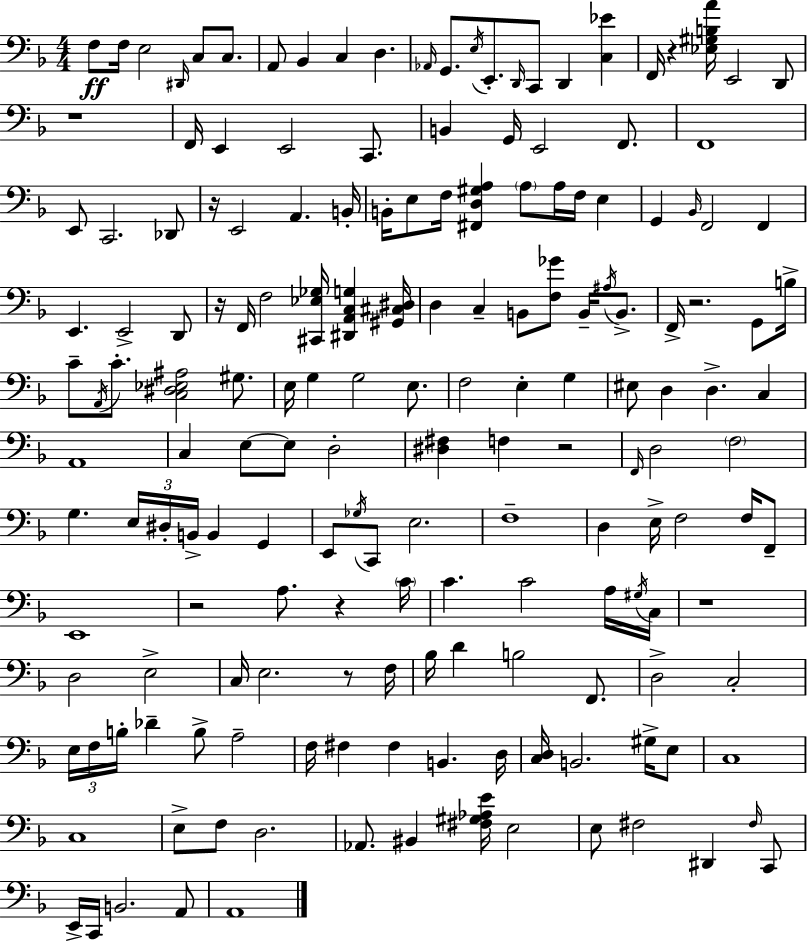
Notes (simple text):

F3/e F3/s E3/h {D#2/s} C3/e C3/e. A2/e Bb2/q C3/q D3/q. {Ab2/s} G2/e. {E3/s} E2/e. {D2/s} C2/e D2/q [C3,Eb4]/q F2/s R/q [Eb3,G#3,B3,A4]/s E2/h D2/e R/w F2/s E2/q E2/h C2/e. B2/q G2/s E2/h F2/e. F2/w E2/e C2/h. Db2/e R/s E2/h A2/q. B2/s B2/s E3/e F3/s [F#2,D3,G#3,A3]/q A3/e A3/s F3/s E3/q G2/q {Bb2/s} F2/h F2/q E2/q. E2/h D2/e R/s F2/s F3/h [C#2,Eb3,Gb3]/s [D#2,A2,C3,G3]/q [G#2,C#3,D#3]/s D3/q C3/q B2/e [F3,Gb4]/e B2/s {A#3/s} B2/e. F2/s R/h. G2/e B3/s C4/e {A2/s} C4/e. [C3,D#3,Eb3,A#3]/h G#3/e. E3/s G3/q G3/h E3/e. F3/h E3/q G3/q E#3/e D3/q D3/q. C3/q A2/w C3/q E3/e E3/e D3/h [D#3,F#3]/q F3/q R/h {F2/s} D3/h F3/h G3/q. 3(E3/s D#3/s B2/s) B2/q G2/q E2/e {Gb3/s} C2/e E3/h. F3/w D3/q E3/s F3/h F3/s F2/e E2/w R/h A3/e. R/q C4/s C4/q. C4/h A3/s {G#3/s} C3/s R/w D3/h E3/h C3/s E3/h. R/e F3/s Bb3/s D4/q B3/h F2/e. D3/h C3/h 3(E3/s F3/s B3/s) Db4/q B3/e A3/h F3/s F#3/q F#3/q B2/q. D3/s [C3,D3]/s B2/h. G#3/s E3/e C3/w C3/w E3/e F3/e D3/h. Ab2/e. B#2/q [F#3,G#3,Ab3,E4]/s E3/h E3/e F#3/h D#2/q {F#3/s} C2/e E2/s C2/s B2/h. A2/e A2/w